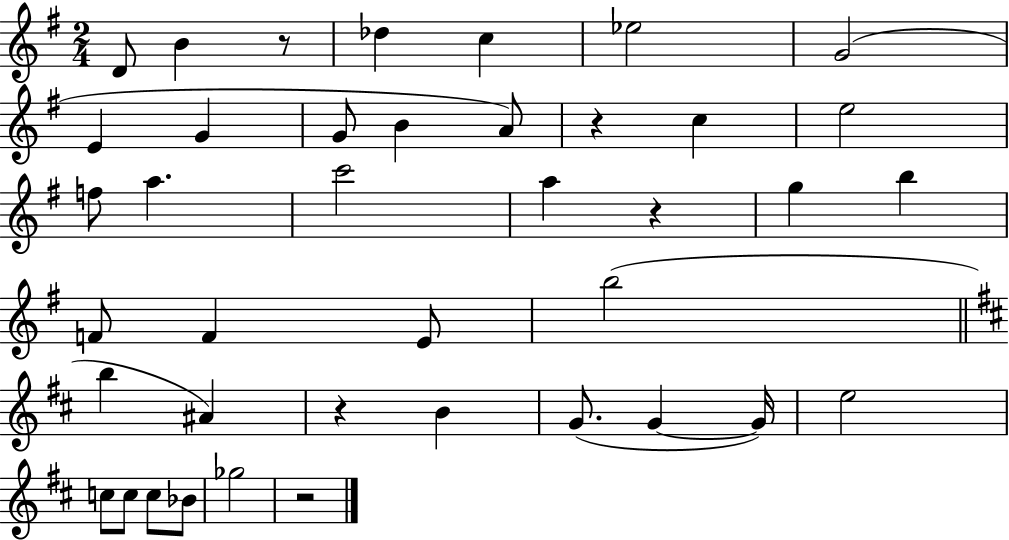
{
  \clef treble
  \numericTimeSignature
  \time 2/4
  \key g \major
  d'8 b'4 r8 | des''4 c''4 | ees''2 | g'2( | \break e'4 g'4 | g'8 b'4 a'8) | r4 c''4 | e''2 | \break f''8 a''4. | c'''2 | a''4 r4 | g''4 b''4 | \break f'8 f'4 e'8 | b''2( | \bar "||" \break \key d \major b''4 ais'4) | r4 b'4 | g'8.( g'4~ g'16) | e''2 | \break c''8 c''8 c''8 bes'8 | ges''2 | r2 | \bar "|."
}